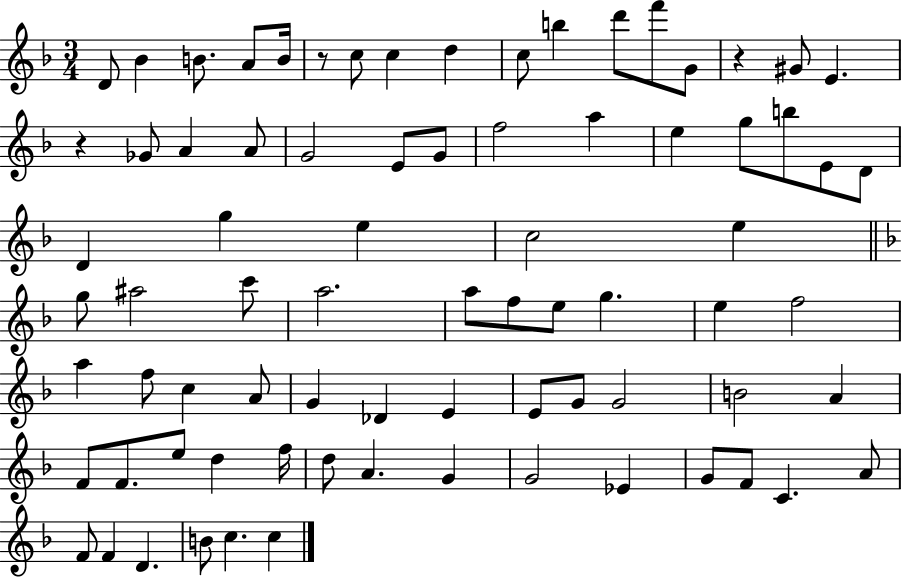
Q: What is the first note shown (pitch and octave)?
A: D4